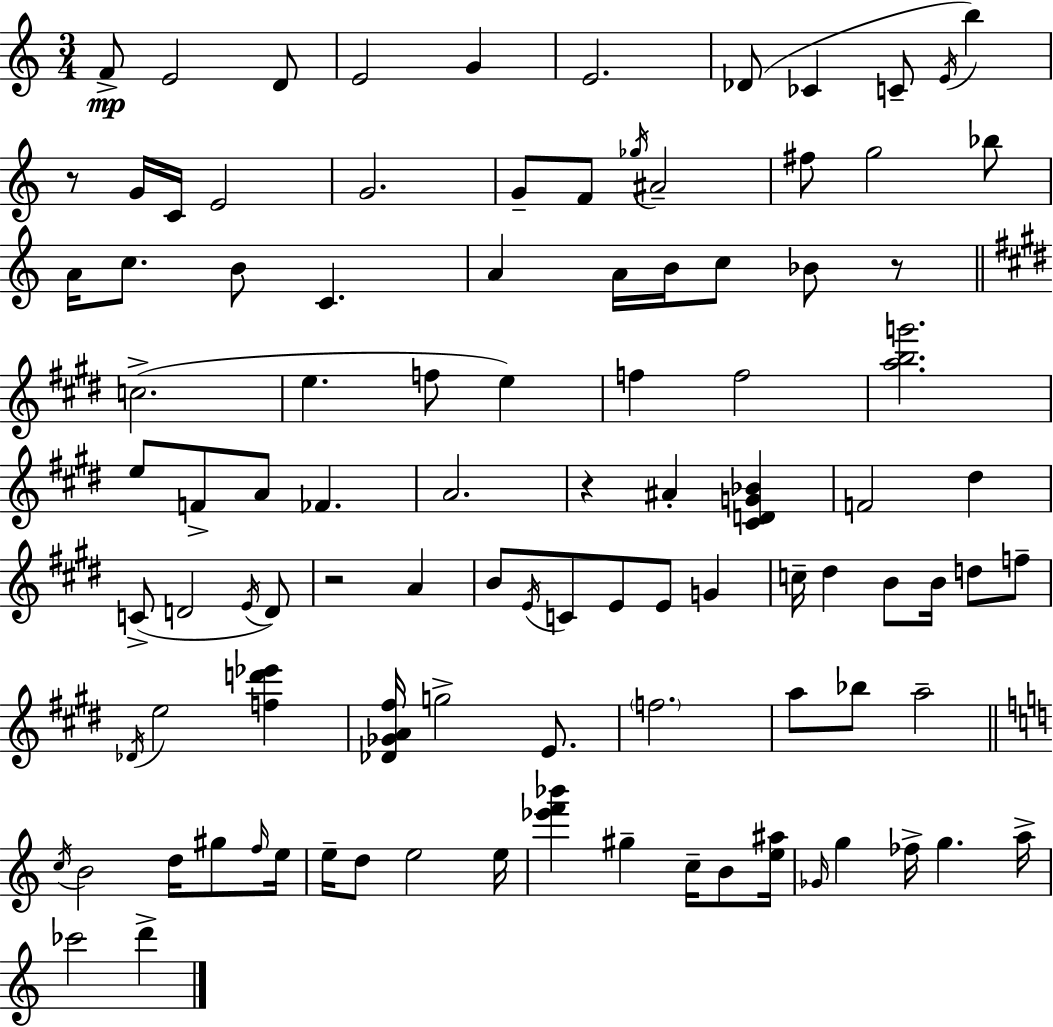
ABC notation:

X:1
T:
M:3/4
L:1/8
K:C
!mp!!accent!F E4 D | E4 G2 | E6 | (_D _C2 !tenuto!=C {/E/2} b2) |
z G/2 C/2 E4 | G6 | !tenuto!G F {/_g/2} !tenuto!^A4 | ^f g4 _b |
A/2 c3/2 B C3 | A2 A/2 B/2 c _B z ||
K:E
(!accent!=c6 | e3 =f e2) | =f2 =f4 | [ab=g']6 |
e !accent!=F A _F3 | A6 | z2 .^A2 [C=D=G_B]2 | =F4 d2 |
(!accent!=C =D4 {/E/2} =D) | z4 A2 | B {/E/2} =C E E =G2 | !tenuto!=c/2 d2 B B/2 =d !tenuto!=f |
{/_D/2} e4 [=f=d'_e']2 | [_D_GAf]/2 !accent!=g4 E3/2 | =f6 | a _b !tenuto!a4 ||
K:C
{/c/2} B4 d/2 ^g {f/2} e/2 | !tenuto!e/2 d e4 e/2 | [_e'f'_b']2 !tenuto!^g2 !tenuto!c/2 =B [=e^a]/2 | {_G/2} =g2 !accent!_f/2 =g3 !accent!a/2 |
_c'4 !accent!d'2 |]